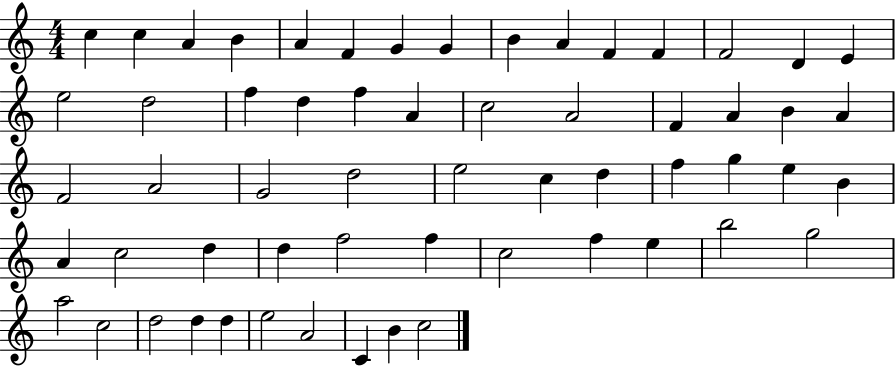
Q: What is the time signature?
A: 4/4